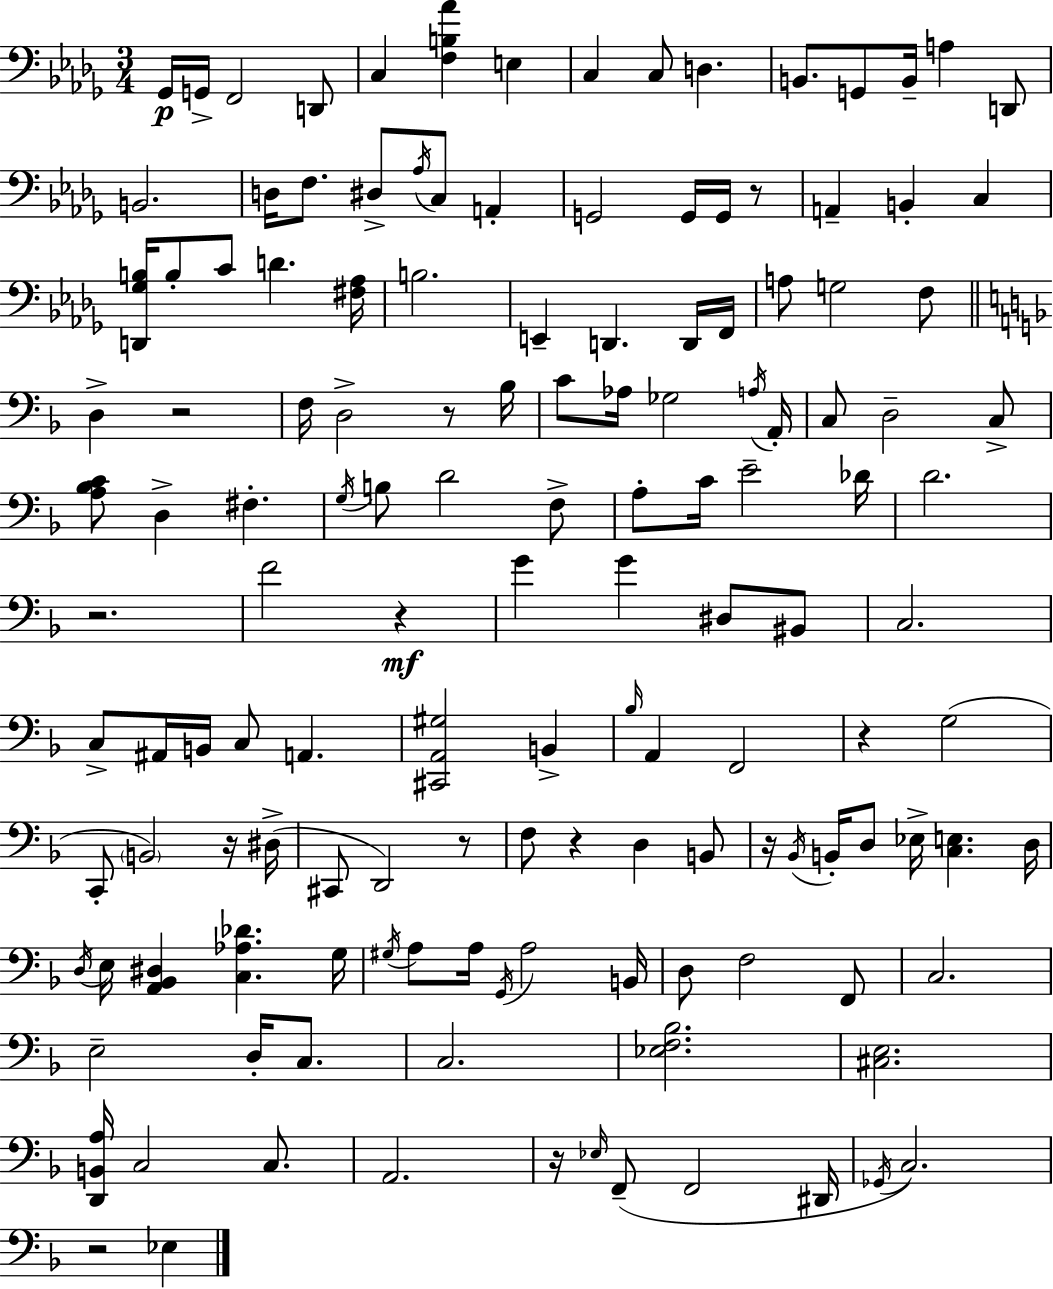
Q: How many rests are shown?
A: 12